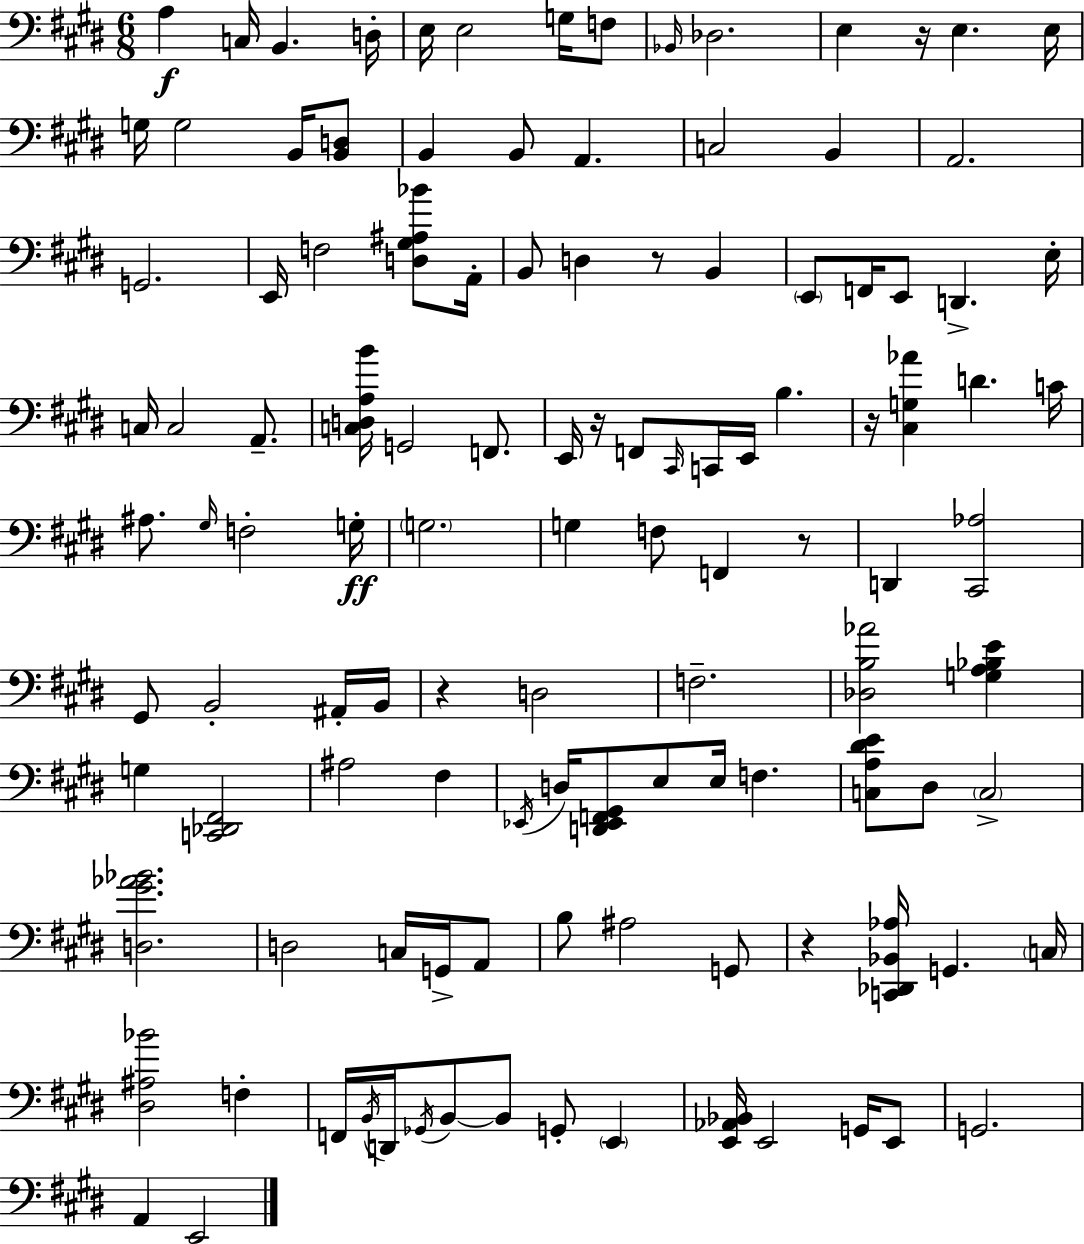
A3/q C3/s B2/q. D3/s E3/s E3/h G3/s F3/e {Bb2/s} Db3/h. E3/q R/s E3/q. E3/s G3/s G3/h B2/s [B2,D3]/e B2/q B2/e A2/q. C3/h B2/q A2/h. G2/h. E2/s F3/h [D3,G#3,A#3,Bb4]/e A2/s B2/e D3/q R/e B2/q E2/e F2/s E2/e D2/q. E3/s C3/s C3/h A2/e. [C3,D3,A3,B4]/s G2/h F2/e. E2/s R/s F2/e {C#2/s} C2/s E2/s B3/q. R/s [C#3,G3,Ab4]/q D4/q. C4/s A#3/e. {G#3/s} F3/h G3/s G3/h. G3/q F3/e F2/q R/e D2/q [C#2,Ab3]/h G#2/e B2/h A#2/s B2/s R/q D3/h F3/h. [Db3,B3,Ab4]/h [G3,A3,Bb3,E4]/q G3/q [C2,Db2,F#2]/h A#3/h F#3/q {Eb2/s} D3/s [D2,Eb2,F2,G#2]/e E3/e E3/s F3/q. [C3,A3,D#4,E4]/e D#3/e C3/h [D3,G#4,Ab4,Bb4]/h. D3/h C3/s G2/s A2/e B3/e A#3/h G2/e R/q [C2,Db2,Bb2,Ab3]/s G2/q. C3/s [D#3,A#3,Bb4]/h F3/q F2/s {B2/s} D2/s {Gb2/s} B2/e B2/e G2/e E2/q [E2,Ab2,Bb2]/s E2/h G2/s E2/e G2/h. A2/q E2/h